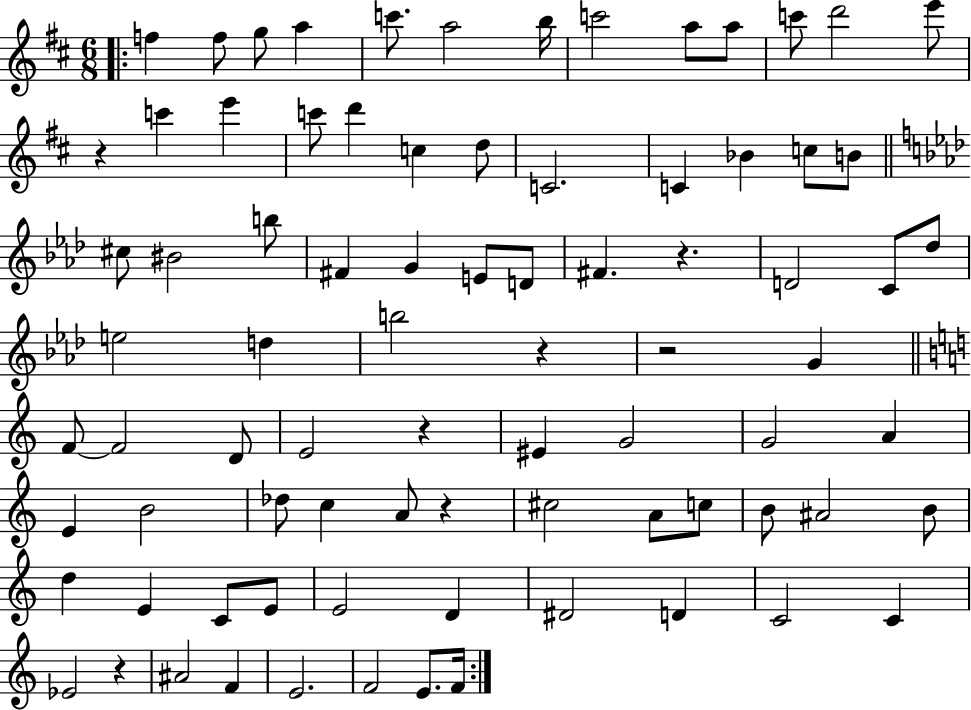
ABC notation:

X:1
T:
M:6/8
L:1/8
K:D
|: =f2 =f g a2 | =c'3/2 a4 b/2 | =c'4 a a | =c' d'4 e' |
z2 =c'2 e'2 | =c' d'2 =c2 d | =C6 | =C2 _B2 =c =B ||
K:Fm
^c ^B4 =b | ^F2 G2 =E =D | ^F3 z3 | =D4 C _d |
=e4 =d2 | =b4 z2 | z4 G2 ||
K:C
F- F4 D | E4 z2 | ^E2 G4 | G4 A2 |
E2 B4 | _d c2 A z2 | ^c4 A =c | B ^A4 B |
d2 E2 C E | E4 D2 | ^D4 =D2 | C4 C2 |
_E4 z2 | ^A4 F2 | E6 | F4 E3/2 F/2 :|